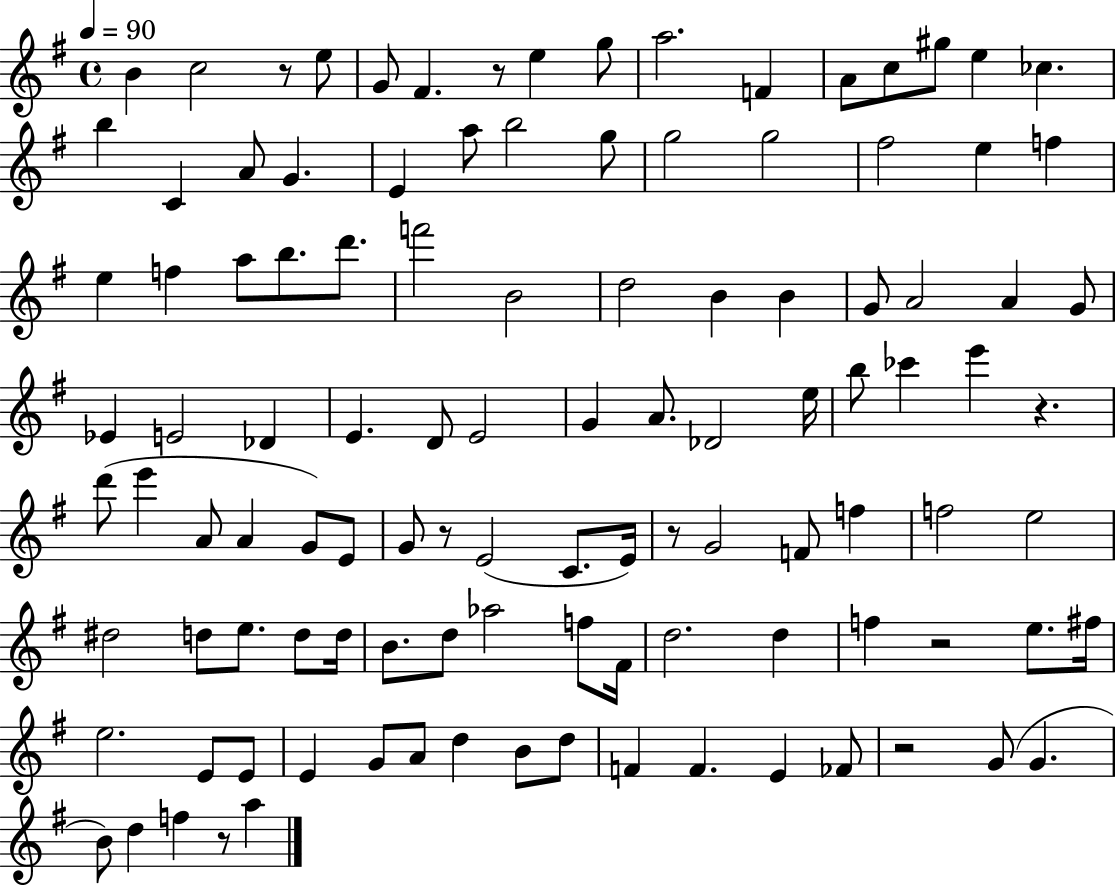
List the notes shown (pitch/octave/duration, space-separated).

B4/q C5/h R/e E5/e G4/e F#4/q. R/e E5/q G5/e A5/h. F4/q A4/e C5/e G#5/e E5/q Cb5/q. B5/q C4/q A4/e G4/q. E4/q A5/e B5/h G5/e G5/h G5/h F#5/h E5/q F5/q E5/q F5/q A5/e B5/e. D6/e. F6/h B4/h D5/h B4/q B4/q G4/e A4/h A4/q G4/e Eb4/q E4/h Db4/q E4/q. D4/e E4/h G4/q A4/e. Db4/h E5/s B5/e Cb6/q E6/q R/q. D6/e E6/q A4/e A4/q G4/e E4/e G4/e R/e E4/h C4/e. E4/s R/e G4/h F4/e F5/q F5/h E5/h D#5/h D5/e E5/e. D5/e D5/s B4/e. D5/e Ab5/h F5/e F#4/s D5/h. D5/q F5/q R/h E5/e. F#5/s E5/h. E4/e E4/e E4/q G4/e A4/e D5/q B4/e D5/e F4/q F4/q. E4/q Fb4/e R/h G4/e G4/q. B4/e D5/q F5/q R/e A5/q